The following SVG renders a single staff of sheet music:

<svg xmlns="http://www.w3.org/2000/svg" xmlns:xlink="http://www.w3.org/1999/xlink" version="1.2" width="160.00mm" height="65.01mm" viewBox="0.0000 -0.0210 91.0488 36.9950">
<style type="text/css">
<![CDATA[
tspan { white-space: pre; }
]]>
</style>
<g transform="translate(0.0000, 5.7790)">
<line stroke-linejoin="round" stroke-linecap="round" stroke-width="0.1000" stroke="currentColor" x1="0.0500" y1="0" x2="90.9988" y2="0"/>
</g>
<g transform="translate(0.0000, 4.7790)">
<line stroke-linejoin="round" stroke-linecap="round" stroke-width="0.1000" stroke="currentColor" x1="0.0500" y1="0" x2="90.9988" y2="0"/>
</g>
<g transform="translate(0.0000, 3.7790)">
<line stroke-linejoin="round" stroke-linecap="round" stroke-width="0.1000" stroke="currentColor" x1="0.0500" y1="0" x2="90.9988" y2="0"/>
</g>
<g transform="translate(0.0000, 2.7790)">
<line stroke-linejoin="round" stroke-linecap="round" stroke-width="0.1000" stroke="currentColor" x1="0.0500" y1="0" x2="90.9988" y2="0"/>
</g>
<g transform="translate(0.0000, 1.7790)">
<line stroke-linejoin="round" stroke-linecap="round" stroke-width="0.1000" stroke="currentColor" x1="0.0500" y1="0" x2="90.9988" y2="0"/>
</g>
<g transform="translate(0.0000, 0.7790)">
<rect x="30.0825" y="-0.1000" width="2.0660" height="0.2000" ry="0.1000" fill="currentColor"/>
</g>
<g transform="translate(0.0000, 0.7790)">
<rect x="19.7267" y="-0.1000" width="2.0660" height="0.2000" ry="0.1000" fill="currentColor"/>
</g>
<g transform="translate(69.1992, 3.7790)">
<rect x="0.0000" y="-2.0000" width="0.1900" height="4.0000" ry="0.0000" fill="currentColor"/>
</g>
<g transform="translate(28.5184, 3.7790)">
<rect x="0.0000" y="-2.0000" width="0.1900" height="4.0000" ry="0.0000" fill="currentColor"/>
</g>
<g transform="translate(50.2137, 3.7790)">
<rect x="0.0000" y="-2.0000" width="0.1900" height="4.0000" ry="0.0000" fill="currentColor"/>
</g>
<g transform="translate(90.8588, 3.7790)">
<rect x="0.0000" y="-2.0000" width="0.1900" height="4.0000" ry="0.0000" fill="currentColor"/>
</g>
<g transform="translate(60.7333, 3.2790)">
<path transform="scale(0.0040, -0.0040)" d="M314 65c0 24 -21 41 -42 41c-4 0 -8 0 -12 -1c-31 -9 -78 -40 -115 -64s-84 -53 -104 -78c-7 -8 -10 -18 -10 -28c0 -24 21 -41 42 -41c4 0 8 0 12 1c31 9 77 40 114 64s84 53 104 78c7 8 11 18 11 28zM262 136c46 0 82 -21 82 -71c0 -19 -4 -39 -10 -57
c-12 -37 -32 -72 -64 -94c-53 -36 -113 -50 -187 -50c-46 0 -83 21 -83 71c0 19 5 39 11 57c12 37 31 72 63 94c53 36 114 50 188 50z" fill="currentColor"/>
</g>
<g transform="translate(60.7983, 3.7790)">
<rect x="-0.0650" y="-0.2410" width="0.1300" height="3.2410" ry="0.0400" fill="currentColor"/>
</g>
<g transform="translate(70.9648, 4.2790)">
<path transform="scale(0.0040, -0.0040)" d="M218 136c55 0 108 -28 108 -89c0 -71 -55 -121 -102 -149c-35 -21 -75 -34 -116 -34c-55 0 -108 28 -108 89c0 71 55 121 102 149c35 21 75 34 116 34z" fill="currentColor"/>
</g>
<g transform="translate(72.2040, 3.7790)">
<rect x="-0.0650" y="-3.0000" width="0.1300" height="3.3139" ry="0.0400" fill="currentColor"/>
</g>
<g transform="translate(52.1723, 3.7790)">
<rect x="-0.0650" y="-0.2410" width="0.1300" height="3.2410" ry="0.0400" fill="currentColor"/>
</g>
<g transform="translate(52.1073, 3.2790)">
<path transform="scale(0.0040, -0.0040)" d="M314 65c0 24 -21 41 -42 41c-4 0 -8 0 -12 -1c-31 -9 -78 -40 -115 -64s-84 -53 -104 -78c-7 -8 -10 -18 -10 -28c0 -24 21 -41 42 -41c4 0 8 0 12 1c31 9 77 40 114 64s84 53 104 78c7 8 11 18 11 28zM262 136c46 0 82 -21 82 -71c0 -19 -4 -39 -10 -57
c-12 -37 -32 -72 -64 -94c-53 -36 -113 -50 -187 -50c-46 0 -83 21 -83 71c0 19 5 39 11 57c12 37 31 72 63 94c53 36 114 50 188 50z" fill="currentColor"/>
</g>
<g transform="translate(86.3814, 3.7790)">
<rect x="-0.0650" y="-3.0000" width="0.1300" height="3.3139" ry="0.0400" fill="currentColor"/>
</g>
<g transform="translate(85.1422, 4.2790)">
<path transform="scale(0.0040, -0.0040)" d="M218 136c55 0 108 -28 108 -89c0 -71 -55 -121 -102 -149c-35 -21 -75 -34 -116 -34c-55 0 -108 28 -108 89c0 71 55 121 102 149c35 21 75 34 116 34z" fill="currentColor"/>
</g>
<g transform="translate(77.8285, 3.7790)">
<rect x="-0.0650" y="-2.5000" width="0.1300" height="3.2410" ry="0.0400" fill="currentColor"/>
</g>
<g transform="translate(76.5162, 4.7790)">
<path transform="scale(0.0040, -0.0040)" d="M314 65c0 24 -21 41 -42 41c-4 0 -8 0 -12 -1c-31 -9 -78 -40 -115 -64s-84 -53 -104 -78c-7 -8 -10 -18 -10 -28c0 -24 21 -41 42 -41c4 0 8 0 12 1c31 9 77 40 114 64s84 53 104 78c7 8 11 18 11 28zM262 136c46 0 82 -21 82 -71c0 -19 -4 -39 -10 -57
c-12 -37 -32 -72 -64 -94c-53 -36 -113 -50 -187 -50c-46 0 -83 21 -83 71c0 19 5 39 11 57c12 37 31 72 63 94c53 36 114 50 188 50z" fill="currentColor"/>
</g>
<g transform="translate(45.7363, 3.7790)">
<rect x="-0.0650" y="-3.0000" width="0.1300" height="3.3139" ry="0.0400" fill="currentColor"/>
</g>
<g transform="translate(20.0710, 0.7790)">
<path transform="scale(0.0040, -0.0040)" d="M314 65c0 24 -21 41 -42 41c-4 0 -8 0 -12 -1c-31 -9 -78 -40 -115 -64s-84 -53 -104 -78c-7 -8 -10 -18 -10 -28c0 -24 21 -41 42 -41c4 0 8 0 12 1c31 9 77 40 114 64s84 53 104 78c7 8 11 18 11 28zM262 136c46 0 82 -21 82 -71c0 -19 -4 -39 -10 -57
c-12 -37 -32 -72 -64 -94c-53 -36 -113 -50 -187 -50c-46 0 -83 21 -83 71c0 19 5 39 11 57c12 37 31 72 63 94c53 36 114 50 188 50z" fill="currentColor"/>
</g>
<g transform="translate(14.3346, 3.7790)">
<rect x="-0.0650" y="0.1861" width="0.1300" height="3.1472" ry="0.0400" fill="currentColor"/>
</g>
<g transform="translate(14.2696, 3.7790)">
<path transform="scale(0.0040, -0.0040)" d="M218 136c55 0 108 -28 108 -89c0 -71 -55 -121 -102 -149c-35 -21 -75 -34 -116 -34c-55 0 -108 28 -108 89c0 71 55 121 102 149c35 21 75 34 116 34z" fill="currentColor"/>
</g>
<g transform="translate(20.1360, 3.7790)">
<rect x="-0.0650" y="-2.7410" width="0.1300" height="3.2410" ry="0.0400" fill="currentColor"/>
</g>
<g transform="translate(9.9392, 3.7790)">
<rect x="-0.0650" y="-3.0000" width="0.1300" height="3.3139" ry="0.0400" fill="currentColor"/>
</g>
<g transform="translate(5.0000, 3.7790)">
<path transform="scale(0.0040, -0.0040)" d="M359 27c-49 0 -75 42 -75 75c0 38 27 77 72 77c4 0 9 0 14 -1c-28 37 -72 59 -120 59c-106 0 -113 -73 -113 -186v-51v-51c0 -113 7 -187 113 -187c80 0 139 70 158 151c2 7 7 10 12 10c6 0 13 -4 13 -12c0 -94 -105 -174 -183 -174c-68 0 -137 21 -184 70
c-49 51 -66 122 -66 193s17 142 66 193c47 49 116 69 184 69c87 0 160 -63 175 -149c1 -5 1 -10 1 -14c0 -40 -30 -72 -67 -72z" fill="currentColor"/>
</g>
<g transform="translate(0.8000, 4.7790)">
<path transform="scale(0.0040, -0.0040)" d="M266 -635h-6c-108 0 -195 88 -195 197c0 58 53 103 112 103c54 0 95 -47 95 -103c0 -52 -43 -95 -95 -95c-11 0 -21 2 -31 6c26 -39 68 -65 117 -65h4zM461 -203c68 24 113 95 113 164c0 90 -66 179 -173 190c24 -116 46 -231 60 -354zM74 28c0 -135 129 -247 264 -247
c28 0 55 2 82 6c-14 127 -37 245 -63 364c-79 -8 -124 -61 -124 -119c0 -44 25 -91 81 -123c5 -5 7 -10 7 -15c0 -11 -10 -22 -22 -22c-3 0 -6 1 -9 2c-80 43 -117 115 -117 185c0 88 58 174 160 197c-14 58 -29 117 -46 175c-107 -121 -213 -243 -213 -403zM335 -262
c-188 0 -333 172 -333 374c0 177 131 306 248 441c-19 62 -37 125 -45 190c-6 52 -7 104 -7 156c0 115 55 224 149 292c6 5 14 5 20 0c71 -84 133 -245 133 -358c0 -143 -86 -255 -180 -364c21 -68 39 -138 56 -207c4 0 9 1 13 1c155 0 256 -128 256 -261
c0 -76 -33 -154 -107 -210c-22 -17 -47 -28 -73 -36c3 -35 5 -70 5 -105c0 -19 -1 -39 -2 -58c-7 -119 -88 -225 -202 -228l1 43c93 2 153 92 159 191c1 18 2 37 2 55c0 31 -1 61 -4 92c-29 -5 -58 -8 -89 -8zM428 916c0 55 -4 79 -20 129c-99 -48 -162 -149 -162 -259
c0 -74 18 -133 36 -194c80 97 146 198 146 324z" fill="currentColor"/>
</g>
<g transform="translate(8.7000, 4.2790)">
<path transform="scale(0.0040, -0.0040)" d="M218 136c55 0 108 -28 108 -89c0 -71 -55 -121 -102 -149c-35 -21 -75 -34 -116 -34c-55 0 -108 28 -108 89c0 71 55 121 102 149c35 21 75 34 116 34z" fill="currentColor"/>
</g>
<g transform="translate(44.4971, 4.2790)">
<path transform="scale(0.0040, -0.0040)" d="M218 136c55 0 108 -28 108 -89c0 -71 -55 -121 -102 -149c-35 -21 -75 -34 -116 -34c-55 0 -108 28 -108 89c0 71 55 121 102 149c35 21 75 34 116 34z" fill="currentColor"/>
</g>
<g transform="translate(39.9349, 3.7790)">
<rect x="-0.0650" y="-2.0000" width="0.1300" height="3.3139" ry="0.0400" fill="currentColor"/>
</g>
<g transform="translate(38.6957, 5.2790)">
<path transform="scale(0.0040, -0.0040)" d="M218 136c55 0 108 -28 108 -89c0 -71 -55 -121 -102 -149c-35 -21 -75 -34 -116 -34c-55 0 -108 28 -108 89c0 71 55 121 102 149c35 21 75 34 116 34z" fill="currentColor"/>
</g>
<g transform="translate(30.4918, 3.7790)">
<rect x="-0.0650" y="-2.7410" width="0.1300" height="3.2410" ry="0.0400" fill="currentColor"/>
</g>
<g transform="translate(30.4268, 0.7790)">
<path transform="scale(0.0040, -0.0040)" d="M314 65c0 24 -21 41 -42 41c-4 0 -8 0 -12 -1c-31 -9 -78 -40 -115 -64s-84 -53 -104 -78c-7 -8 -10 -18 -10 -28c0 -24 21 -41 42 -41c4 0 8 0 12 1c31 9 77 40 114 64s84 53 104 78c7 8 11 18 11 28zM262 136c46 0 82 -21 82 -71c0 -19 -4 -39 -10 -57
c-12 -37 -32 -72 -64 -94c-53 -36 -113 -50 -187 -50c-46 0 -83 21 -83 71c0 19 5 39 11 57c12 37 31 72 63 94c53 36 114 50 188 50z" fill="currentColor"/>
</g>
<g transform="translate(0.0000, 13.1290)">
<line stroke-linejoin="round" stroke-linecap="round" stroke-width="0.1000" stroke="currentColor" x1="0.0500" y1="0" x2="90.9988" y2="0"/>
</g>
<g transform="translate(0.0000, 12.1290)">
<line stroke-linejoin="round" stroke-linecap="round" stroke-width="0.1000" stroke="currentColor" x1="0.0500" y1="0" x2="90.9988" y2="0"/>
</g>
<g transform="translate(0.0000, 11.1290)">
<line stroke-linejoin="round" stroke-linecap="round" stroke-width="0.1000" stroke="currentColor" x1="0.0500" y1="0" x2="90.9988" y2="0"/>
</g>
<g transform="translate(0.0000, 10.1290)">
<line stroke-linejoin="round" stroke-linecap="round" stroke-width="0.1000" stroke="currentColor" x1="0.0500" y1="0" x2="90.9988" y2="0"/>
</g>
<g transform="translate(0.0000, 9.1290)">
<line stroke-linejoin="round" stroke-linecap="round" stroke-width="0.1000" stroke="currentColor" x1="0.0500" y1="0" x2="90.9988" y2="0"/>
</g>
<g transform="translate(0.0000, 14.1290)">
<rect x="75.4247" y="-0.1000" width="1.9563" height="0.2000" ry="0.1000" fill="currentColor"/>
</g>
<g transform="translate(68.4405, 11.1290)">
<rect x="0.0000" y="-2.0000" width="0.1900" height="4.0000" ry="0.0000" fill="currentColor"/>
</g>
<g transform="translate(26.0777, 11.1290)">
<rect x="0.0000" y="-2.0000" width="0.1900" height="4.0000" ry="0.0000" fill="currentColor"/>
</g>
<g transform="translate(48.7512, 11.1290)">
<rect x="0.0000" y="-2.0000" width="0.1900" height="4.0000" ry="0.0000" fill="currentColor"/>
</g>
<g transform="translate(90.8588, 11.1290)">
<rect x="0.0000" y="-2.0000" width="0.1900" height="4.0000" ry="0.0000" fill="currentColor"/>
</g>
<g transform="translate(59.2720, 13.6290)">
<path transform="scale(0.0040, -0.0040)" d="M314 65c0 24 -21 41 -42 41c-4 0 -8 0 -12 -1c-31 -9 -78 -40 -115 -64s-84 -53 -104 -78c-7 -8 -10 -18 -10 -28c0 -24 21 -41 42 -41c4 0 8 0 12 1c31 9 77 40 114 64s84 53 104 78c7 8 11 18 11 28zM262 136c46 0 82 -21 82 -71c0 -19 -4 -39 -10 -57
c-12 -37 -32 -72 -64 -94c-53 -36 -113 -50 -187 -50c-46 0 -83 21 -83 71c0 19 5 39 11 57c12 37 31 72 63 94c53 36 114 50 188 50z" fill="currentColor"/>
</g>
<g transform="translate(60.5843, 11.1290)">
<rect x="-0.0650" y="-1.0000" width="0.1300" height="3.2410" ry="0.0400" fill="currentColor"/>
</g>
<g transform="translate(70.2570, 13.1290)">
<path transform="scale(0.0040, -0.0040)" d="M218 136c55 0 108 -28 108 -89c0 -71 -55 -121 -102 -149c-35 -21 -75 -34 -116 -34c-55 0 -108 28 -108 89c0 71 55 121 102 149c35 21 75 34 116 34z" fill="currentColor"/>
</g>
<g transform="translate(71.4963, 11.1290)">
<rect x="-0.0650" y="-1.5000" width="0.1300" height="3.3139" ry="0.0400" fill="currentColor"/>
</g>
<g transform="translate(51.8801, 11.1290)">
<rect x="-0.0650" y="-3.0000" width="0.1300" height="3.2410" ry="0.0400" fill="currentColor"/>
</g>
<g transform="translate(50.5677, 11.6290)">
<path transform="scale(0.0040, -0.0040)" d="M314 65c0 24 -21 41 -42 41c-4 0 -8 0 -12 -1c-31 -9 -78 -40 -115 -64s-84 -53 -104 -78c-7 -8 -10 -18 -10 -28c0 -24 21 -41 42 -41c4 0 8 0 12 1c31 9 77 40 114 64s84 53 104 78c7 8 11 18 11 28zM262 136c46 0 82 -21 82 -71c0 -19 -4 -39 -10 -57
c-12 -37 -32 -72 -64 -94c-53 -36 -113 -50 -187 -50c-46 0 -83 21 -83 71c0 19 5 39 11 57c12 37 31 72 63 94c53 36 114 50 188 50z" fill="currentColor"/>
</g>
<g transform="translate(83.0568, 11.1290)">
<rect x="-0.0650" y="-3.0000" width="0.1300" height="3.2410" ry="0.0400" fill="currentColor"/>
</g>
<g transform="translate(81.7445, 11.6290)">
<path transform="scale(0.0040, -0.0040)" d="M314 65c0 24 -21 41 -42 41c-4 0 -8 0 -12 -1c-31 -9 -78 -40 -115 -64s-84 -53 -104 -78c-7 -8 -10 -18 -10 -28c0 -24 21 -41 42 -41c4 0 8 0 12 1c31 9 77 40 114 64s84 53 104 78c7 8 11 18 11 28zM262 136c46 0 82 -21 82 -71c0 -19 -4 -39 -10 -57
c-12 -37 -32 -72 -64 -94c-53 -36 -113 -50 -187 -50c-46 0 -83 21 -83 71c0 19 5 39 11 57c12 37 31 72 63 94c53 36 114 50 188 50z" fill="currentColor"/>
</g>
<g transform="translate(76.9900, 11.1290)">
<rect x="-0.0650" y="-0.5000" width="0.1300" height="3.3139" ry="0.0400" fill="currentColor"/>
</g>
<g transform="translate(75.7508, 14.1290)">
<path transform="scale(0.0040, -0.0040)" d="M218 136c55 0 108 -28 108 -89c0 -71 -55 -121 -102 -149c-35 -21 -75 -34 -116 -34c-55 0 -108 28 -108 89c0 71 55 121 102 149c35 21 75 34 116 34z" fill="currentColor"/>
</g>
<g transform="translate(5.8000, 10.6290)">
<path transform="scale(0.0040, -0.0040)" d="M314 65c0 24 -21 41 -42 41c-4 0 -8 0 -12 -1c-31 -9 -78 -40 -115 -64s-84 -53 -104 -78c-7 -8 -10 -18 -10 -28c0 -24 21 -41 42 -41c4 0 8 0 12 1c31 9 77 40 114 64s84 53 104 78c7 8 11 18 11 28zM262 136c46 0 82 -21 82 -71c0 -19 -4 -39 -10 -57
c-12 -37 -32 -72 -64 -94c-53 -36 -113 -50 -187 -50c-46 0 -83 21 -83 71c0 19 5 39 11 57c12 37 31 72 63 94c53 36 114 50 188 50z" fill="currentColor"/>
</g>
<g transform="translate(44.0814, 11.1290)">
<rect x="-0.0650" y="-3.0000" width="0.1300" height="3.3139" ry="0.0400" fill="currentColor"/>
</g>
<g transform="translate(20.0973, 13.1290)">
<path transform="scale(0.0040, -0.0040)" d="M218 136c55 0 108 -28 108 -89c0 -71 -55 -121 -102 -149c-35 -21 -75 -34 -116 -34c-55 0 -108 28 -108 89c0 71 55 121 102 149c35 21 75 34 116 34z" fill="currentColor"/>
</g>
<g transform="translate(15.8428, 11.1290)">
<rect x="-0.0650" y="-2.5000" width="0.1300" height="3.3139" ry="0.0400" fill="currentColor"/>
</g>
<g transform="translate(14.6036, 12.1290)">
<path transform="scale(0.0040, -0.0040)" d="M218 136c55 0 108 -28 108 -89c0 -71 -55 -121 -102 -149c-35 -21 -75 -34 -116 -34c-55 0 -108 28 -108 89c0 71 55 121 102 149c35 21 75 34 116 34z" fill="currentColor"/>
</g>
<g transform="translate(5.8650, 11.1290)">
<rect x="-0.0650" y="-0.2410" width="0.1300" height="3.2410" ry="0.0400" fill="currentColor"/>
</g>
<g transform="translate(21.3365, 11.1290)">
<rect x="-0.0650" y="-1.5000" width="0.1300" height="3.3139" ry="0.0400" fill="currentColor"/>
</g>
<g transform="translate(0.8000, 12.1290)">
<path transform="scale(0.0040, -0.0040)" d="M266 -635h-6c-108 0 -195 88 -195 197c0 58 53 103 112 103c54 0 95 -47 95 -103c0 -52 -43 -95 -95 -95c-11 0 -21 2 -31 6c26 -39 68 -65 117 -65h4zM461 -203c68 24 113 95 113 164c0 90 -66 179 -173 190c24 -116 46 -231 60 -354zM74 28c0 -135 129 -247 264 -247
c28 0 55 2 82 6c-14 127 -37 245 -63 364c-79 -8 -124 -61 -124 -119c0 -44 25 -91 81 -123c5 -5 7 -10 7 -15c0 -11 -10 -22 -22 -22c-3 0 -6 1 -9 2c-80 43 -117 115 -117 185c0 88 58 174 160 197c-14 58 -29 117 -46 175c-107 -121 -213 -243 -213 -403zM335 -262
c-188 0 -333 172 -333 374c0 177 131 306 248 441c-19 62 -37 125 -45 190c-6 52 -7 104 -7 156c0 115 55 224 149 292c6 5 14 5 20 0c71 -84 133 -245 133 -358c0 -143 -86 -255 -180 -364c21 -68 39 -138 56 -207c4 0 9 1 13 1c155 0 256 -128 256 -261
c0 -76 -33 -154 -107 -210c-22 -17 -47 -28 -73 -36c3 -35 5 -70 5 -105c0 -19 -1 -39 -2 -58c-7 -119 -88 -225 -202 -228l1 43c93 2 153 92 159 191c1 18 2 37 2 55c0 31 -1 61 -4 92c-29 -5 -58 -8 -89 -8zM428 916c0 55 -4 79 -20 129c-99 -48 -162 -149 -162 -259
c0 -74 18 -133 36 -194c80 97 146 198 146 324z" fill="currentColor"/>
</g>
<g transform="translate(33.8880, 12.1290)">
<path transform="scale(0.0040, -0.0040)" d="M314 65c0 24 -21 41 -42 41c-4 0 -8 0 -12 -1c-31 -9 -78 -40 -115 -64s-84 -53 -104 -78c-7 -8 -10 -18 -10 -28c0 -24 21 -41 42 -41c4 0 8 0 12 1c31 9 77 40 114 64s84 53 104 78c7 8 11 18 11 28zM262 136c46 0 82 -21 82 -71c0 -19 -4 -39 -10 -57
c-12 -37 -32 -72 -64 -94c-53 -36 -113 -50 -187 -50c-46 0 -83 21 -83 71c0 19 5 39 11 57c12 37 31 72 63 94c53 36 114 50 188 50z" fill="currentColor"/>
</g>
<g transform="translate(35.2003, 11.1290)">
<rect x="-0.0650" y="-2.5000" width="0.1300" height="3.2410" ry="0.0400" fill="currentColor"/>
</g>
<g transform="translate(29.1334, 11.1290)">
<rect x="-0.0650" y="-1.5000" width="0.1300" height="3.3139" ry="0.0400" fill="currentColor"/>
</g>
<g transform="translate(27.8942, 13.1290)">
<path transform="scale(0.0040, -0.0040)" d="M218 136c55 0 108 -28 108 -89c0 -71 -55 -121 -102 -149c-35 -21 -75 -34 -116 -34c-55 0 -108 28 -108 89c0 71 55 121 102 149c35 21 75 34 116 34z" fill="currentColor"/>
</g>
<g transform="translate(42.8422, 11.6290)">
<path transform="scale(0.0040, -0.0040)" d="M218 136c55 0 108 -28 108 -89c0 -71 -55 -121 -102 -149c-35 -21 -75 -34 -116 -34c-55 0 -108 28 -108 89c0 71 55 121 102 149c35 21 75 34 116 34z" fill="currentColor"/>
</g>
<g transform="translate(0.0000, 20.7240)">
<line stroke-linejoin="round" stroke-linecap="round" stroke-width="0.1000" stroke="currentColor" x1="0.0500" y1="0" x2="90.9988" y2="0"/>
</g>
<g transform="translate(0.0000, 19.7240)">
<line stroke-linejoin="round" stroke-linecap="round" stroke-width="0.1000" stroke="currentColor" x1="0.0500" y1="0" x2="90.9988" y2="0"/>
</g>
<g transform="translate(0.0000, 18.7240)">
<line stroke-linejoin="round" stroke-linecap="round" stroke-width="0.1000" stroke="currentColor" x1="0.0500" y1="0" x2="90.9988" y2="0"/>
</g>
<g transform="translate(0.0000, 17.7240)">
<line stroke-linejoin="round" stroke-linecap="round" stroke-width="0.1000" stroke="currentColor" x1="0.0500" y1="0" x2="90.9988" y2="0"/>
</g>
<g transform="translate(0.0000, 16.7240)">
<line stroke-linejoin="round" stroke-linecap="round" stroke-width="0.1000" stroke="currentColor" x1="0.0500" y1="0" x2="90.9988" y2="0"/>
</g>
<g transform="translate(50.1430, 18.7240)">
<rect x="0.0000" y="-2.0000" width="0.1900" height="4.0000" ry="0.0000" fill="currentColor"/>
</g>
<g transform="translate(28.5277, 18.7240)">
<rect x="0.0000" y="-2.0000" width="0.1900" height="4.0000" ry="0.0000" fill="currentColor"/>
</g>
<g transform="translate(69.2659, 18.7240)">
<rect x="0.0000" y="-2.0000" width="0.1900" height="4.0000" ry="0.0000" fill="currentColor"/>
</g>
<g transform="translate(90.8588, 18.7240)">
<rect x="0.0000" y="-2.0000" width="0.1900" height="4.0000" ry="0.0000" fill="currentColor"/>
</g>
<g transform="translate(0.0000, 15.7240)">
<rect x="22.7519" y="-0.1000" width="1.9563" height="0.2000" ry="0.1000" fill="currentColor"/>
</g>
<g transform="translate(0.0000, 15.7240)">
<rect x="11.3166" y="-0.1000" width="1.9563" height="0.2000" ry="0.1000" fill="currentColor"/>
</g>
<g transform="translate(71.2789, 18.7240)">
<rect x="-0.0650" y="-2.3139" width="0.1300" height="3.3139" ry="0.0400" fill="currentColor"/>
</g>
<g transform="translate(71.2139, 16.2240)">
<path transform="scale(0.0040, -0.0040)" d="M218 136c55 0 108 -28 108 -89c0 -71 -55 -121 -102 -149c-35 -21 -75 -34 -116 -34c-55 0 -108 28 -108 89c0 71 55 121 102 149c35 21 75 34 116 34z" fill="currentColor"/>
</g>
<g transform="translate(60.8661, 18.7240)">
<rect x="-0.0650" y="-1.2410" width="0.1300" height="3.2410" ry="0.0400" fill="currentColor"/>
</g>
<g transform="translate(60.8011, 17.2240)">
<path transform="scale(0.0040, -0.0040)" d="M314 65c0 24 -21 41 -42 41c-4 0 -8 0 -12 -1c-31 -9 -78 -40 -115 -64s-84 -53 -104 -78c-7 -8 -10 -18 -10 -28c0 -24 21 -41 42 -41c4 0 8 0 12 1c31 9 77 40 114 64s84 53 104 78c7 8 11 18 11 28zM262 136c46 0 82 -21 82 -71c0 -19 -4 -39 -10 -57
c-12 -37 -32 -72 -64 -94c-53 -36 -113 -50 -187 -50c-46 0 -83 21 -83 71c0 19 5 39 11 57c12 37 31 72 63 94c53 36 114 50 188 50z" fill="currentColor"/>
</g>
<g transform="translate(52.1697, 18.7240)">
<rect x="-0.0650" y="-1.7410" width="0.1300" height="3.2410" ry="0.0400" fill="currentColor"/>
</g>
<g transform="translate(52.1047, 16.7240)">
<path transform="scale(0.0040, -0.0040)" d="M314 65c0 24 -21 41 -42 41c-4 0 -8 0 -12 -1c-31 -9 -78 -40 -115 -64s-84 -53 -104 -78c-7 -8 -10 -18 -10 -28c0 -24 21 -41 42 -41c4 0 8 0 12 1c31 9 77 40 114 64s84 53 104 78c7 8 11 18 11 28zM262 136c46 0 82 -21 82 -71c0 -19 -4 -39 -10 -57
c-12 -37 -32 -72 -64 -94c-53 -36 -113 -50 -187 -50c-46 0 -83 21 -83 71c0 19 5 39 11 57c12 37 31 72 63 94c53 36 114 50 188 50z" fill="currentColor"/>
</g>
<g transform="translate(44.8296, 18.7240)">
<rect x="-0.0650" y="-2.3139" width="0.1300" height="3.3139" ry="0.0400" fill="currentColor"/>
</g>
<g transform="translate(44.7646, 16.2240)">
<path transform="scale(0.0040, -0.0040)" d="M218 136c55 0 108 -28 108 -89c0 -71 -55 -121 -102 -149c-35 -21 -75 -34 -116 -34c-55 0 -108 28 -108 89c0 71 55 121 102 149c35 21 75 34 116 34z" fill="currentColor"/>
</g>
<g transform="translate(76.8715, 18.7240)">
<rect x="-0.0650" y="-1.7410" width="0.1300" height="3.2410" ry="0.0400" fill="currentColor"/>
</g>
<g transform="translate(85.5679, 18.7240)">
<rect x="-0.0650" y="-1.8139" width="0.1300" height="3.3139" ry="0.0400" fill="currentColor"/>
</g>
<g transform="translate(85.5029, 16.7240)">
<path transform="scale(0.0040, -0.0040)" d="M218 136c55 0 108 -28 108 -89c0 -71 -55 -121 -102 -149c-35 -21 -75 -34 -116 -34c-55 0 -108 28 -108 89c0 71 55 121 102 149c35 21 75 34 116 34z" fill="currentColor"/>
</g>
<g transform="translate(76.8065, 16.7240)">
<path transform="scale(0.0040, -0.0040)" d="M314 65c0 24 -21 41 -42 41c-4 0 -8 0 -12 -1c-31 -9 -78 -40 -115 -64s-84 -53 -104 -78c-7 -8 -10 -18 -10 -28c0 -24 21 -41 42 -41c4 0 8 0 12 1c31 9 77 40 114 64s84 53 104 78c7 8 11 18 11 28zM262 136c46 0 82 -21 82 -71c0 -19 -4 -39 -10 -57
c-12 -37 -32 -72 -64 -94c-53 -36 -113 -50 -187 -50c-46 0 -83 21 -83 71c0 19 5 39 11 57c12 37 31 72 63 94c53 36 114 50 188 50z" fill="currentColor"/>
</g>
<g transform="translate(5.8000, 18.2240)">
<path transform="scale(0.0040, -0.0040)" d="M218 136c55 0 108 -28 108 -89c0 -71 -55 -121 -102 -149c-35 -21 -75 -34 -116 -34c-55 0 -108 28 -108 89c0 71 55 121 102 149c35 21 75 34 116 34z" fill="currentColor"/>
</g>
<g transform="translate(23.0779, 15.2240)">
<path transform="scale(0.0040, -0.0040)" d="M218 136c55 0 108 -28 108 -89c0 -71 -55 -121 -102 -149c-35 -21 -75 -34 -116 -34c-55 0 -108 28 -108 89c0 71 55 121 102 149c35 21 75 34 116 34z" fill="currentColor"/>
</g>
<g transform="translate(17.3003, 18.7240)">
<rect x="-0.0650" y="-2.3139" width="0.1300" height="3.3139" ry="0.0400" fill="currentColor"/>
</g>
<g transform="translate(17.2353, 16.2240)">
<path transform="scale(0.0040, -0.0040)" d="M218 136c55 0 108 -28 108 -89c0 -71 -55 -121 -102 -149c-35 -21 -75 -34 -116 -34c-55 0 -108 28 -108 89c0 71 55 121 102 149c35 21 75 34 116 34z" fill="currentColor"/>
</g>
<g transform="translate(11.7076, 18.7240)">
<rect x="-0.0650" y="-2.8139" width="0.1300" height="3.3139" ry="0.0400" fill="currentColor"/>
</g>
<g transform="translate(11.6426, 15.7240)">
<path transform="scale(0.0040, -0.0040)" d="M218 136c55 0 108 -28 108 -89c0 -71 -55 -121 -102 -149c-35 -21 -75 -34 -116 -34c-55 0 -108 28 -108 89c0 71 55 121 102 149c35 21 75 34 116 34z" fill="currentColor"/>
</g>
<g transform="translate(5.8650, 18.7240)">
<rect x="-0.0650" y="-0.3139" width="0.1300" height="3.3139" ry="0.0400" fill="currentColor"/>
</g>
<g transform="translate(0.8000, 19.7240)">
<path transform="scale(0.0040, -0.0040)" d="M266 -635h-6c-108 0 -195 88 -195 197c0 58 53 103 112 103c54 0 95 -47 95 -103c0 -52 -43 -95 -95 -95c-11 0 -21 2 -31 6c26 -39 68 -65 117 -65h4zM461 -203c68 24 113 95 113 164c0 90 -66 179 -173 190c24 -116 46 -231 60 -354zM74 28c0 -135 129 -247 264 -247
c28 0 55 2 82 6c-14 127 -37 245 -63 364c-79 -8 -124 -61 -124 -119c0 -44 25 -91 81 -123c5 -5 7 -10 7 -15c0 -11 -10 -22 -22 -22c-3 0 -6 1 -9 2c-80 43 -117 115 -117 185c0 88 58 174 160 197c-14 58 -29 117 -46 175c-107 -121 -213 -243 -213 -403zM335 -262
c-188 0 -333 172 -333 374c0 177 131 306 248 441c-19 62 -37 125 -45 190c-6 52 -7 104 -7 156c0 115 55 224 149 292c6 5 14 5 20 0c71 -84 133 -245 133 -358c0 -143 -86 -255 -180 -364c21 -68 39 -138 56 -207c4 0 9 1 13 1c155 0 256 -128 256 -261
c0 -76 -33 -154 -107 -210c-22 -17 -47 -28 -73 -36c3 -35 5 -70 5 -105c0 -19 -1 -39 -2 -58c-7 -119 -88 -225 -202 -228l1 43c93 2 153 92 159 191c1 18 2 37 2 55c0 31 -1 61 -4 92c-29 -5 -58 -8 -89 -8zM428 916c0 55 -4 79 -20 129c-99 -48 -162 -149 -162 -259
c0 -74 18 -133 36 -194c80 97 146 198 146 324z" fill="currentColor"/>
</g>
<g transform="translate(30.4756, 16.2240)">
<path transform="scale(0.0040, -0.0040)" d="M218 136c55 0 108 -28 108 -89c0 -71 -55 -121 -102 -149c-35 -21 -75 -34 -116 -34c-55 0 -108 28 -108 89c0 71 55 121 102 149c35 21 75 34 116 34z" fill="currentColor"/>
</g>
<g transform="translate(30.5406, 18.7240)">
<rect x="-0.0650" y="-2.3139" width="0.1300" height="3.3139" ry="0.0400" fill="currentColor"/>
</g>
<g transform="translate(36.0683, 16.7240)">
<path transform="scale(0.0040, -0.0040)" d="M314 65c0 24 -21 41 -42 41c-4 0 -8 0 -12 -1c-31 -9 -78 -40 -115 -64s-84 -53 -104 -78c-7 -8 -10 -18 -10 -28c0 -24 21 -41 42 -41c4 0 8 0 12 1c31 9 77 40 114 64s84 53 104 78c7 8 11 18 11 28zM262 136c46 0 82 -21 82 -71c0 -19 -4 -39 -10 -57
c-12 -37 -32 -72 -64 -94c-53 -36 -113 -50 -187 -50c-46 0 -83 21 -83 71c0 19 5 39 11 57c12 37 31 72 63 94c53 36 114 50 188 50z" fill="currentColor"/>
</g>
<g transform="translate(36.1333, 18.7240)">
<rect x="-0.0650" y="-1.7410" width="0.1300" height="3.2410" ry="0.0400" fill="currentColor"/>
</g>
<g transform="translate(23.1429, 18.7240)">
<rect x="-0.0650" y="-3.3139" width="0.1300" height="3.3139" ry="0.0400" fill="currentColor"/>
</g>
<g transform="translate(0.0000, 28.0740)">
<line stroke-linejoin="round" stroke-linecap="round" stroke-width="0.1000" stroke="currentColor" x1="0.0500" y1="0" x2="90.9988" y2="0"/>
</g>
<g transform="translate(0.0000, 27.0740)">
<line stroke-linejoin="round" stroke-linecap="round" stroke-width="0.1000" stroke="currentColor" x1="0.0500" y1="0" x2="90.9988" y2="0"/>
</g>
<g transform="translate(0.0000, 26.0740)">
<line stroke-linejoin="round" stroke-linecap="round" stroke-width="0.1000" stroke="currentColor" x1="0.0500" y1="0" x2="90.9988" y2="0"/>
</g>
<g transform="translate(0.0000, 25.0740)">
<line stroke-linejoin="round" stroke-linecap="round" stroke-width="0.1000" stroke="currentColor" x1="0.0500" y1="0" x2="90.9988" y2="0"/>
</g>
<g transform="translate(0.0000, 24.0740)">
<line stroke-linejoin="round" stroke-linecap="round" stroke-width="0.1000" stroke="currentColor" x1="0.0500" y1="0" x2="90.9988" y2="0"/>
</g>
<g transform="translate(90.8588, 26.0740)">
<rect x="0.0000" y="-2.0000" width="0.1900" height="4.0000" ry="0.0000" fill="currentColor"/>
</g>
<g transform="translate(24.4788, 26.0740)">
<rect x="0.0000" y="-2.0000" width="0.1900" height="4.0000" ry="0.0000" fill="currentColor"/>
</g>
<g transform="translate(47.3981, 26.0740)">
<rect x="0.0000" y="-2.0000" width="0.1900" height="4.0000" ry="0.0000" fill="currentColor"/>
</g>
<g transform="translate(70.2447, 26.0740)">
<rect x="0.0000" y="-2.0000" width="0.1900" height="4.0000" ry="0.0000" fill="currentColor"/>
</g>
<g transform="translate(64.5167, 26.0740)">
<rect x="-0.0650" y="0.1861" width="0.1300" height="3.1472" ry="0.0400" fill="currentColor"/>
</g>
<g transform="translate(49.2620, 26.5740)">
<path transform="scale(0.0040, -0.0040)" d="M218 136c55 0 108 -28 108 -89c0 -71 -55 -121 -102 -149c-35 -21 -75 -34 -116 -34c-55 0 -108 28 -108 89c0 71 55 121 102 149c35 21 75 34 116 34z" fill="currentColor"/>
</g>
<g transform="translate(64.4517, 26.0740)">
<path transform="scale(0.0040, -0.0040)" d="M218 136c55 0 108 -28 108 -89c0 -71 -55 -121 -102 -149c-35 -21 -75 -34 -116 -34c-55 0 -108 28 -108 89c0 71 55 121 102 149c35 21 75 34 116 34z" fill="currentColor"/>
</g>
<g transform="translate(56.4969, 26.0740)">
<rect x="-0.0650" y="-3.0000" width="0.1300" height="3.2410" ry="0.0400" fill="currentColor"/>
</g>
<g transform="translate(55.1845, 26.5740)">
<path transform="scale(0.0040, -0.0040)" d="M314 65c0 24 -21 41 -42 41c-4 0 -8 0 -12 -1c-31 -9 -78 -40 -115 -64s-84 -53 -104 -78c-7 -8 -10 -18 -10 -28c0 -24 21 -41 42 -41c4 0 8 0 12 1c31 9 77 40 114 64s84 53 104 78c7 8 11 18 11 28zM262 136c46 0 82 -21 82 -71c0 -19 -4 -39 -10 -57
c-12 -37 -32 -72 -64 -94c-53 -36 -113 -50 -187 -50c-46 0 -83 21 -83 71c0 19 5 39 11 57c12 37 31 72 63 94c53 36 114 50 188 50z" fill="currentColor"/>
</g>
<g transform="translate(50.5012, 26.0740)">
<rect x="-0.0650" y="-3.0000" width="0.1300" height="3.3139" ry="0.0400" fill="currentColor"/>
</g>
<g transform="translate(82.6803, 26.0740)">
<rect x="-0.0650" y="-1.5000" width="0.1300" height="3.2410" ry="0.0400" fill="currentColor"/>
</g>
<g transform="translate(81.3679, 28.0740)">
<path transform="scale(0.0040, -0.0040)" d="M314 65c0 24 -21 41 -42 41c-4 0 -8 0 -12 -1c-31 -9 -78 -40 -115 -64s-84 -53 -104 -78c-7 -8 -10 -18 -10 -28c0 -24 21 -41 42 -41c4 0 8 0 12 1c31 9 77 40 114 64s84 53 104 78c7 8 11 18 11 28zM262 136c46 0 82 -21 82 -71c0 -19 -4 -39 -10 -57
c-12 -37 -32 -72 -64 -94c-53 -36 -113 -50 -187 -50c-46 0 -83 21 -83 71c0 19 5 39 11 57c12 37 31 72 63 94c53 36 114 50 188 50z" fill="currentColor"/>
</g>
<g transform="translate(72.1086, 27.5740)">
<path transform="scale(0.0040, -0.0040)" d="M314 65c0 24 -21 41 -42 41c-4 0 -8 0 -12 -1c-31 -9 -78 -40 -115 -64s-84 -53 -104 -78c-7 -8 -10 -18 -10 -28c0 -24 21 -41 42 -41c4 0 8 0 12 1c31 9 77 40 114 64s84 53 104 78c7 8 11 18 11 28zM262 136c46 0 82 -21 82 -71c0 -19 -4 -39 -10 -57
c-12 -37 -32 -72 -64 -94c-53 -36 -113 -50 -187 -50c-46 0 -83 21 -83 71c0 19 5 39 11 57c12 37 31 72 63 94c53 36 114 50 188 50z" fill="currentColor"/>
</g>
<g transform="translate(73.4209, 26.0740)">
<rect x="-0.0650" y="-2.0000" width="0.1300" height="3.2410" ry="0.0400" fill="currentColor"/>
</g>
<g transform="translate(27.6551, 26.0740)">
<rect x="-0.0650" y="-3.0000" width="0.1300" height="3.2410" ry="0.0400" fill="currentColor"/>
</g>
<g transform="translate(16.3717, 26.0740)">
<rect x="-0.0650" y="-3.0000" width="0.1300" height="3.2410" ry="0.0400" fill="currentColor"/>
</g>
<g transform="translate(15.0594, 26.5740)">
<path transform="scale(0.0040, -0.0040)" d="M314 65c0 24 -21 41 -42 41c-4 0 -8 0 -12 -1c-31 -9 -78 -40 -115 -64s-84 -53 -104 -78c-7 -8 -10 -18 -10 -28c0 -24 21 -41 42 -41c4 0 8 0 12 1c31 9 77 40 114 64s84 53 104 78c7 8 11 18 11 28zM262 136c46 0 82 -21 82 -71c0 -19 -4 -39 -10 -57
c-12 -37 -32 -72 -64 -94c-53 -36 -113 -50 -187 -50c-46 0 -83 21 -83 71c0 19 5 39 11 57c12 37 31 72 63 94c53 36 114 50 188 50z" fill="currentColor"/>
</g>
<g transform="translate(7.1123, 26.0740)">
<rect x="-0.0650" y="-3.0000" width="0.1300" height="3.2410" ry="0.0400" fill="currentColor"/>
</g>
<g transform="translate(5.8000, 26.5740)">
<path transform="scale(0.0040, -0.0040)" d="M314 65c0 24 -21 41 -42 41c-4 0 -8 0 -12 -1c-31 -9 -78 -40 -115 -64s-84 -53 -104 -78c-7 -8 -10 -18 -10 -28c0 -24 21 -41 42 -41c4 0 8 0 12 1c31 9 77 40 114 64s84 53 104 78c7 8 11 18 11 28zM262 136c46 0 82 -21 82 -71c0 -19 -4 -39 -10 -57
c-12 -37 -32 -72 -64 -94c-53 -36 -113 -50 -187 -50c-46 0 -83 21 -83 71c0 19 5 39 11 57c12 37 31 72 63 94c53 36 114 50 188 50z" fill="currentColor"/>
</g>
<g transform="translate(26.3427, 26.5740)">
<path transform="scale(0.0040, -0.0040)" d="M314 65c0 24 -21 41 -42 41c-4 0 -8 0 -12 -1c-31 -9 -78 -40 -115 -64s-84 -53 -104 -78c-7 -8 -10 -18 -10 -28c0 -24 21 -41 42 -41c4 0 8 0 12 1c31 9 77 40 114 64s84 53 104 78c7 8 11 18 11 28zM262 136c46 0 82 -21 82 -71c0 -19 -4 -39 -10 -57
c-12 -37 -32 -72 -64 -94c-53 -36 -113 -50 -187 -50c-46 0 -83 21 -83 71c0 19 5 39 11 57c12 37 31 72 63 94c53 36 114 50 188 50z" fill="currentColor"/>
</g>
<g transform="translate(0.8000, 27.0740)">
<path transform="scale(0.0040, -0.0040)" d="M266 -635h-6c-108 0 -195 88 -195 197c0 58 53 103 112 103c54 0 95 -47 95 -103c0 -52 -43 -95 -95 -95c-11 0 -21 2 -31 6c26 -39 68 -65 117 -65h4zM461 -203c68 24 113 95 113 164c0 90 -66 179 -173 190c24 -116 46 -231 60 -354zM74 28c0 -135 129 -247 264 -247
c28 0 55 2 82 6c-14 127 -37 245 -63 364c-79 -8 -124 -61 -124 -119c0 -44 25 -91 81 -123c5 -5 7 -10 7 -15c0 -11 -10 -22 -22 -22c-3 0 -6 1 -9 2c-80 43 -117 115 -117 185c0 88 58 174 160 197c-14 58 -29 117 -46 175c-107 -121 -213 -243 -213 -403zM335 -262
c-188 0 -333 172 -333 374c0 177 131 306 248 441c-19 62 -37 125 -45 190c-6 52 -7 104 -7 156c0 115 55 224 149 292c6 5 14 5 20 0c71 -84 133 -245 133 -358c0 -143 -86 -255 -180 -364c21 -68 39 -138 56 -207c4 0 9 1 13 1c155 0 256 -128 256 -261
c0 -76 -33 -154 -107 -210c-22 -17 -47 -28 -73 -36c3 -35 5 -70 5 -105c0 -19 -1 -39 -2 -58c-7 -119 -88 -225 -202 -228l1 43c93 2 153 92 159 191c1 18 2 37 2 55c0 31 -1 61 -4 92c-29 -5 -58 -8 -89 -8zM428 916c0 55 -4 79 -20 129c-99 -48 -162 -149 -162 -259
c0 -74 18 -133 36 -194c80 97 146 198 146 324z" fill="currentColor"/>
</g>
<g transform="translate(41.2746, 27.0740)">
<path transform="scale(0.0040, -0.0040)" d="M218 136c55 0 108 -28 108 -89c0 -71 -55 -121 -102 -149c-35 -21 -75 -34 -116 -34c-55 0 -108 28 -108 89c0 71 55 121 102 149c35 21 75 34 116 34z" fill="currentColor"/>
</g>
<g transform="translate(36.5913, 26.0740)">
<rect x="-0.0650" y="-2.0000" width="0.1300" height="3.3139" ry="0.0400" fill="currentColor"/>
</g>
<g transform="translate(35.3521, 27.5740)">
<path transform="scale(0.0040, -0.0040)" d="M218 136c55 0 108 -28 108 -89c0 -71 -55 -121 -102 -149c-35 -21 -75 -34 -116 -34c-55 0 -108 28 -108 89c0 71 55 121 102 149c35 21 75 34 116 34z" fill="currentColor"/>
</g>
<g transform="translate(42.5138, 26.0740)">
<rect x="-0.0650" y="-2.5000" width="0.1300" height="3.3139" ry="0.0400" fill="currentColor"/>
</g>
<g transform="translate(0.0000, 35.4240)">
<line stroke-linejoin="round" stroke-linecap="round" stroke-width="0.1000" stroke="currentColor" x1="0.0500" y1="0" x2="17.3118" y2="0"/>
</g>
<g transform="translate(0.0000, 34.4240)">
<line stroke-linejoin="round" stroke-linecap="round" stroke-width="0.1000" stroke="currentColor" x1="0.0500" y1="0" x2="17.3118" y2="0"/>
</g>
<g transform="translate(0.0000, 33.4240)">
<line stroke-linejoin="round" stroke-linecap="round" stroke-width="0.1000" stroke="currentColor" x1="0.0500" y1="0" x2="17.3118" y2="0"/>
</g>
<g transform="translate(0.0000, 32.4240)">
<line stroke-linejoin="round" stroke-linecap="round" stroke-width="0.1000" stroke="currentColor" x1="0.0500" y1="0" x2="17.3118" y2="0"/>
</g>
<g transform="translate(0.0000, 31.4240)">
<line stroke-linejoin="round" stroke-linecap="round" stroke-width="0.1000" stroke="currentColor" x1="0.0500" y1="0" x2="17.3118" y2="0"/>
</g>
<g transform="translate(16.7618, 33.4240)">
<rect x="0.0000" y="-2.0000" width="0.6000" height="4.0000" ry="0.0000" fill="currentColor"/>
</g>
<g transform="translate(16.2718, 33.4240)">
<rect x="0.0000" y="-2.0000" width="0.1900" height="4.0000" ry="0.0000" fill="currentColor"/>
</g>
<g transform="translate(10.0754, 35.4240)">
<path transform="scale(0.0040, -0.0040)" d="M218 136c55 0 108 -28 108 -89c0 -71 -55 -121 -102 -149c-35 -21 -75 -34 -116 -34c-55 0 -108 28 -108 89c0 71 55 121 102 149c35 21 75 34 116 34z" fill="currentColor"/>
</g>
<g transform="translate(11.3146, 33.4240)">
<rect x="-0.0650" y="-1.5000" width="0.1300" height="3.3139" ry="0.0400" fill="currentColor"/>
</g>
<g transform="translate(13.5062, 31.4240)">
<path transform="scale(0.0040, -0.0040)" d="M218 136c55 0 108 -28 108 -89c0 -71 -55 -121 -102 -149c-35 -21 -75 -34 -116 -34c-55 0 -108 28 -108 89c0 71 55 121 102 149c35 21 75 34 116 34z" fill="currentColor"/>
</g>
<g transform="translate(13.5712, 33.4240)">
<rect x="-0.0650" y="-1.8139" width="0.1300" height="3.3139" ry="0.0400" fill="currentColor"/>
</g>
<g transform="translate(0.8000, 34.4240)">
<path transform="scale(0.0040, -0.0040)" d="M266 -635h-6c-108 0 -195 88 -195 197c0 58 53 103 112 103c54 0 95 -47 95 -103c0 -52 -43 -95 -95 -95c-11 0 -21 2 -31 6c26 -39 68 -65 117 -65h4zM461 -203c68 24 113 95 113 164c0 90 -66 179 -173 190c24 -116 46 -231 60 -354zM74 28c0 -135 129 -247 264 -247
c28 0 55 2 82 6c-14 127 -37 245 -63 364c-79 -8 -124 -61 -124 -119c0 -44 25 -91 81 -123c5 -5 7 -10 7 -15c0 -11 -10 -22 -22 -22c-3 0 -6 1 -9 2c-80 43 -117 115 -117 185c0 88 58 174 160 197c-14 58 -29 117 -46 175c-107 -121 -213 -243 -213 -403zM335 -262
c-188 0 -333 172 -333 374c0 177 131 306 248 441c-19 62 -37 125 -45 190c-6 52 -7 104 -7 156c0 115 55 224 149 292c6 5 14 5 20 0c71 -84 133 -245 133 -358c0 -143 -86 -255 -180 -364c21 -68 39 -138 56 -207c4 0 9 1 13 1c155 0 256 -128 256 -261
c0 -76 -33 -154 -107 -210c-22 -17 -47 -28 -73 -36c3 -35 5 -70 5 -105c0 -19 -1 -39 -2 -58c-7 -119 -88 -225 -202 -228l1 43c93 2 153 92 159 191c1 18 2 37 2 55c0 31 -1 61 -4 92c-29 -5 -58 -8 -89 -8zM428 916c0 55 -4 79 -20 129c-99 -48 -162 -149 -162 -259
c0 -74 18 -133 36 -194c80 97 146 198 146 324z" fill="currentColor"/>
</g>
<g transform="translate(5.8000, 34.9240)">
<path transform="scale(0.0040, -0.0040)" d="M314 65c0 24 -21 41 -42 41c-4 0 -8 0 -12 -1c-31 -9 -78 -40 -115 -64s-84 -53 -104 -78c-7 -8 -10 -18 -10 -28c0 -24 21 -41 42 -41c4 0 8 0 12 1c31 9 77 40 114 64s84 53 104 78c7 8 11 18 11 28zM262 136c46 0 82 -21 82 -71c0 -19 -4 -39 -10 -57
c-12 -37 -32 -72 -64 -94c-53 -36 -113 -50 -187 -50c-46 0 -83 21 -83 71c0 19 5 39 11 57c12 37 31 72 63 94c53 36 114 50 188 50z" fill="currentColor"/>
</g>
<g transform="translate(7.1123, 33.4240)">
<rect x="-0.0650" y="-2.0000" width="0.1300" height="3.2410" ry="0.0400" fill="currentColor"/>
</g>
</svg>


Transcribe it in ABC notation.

X:1
T:
M:C
L:1/8
K:C
A2 B2 a4 | a4 F2 A2 | c4 c4 | A2 G4 A2 |
c4 G2 E2 | E2 G4 A2 | A4 D4 | E2 C2 A4 |
c2 a2 g2 b2 | g2 f4 g2 | f4 e4 | g2 f4 f2 |
A4 A4 | A4 F2 G2 | A2 A4 B2 | F4 E4 |
F4 E2 f2 |]